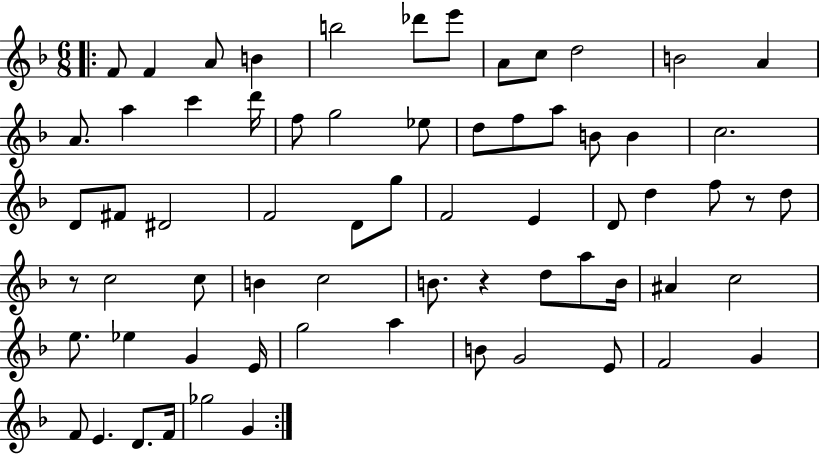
F4/e F4/q A4/e B4/q B5/h Db6/e E6/e A4/e C5/e D5/h B4/h A4/q A4/e. A5/q C6/q D6/s F5/e G5/h Eb5/e D5/e F5/e A5/e B4/e B4/q C5/h. D4/e F#4/e D#4/h F4/h D4/e G5/e F4/h E4/q D4/e D5/q F5/e R/e D5/e R/e C5/h C5/e B4/q C5/h B4/e. R/q D5/e A5/e B4/s A#4/q C5/h E5/e. Eb5/q G4/q E4/s G5/h A5/q B4/e G4/h E4/e F4/h G4/q F4/e E4/q. D4/e. F4/s Gb5/h G4/q